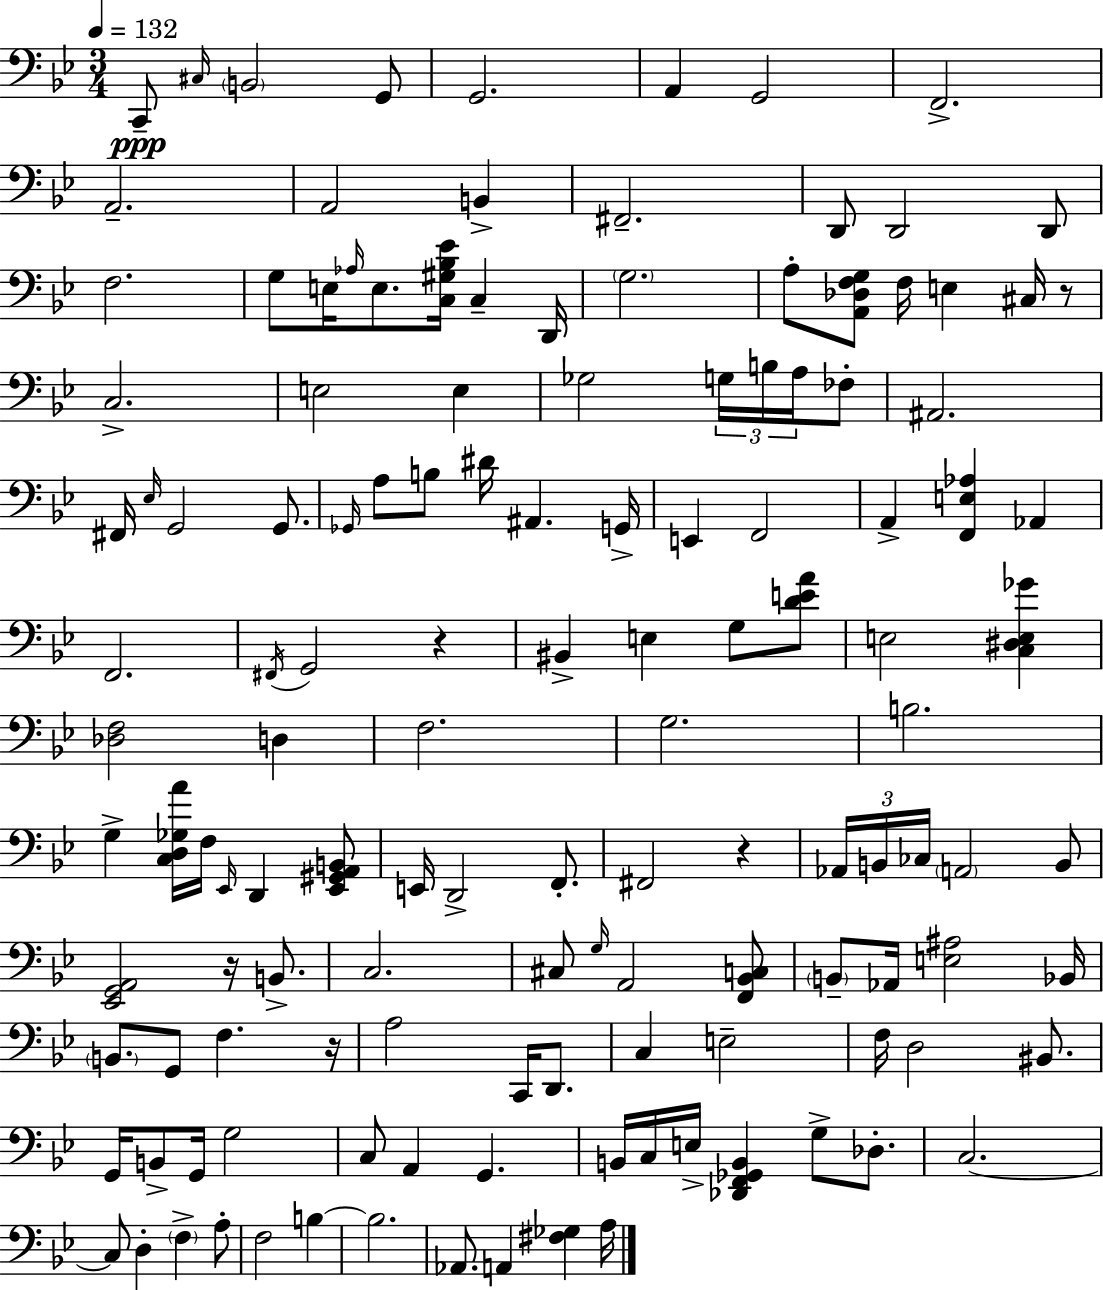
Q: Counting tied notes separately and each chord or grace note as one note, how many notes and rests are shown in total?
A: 134